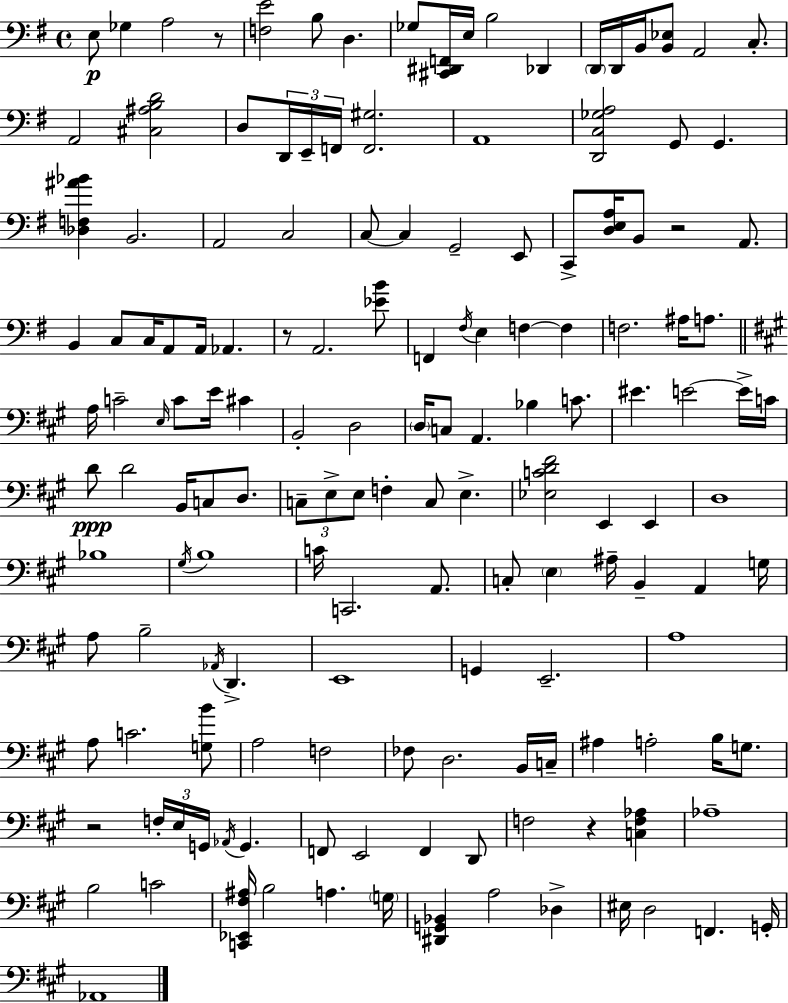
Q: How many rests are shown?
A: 5